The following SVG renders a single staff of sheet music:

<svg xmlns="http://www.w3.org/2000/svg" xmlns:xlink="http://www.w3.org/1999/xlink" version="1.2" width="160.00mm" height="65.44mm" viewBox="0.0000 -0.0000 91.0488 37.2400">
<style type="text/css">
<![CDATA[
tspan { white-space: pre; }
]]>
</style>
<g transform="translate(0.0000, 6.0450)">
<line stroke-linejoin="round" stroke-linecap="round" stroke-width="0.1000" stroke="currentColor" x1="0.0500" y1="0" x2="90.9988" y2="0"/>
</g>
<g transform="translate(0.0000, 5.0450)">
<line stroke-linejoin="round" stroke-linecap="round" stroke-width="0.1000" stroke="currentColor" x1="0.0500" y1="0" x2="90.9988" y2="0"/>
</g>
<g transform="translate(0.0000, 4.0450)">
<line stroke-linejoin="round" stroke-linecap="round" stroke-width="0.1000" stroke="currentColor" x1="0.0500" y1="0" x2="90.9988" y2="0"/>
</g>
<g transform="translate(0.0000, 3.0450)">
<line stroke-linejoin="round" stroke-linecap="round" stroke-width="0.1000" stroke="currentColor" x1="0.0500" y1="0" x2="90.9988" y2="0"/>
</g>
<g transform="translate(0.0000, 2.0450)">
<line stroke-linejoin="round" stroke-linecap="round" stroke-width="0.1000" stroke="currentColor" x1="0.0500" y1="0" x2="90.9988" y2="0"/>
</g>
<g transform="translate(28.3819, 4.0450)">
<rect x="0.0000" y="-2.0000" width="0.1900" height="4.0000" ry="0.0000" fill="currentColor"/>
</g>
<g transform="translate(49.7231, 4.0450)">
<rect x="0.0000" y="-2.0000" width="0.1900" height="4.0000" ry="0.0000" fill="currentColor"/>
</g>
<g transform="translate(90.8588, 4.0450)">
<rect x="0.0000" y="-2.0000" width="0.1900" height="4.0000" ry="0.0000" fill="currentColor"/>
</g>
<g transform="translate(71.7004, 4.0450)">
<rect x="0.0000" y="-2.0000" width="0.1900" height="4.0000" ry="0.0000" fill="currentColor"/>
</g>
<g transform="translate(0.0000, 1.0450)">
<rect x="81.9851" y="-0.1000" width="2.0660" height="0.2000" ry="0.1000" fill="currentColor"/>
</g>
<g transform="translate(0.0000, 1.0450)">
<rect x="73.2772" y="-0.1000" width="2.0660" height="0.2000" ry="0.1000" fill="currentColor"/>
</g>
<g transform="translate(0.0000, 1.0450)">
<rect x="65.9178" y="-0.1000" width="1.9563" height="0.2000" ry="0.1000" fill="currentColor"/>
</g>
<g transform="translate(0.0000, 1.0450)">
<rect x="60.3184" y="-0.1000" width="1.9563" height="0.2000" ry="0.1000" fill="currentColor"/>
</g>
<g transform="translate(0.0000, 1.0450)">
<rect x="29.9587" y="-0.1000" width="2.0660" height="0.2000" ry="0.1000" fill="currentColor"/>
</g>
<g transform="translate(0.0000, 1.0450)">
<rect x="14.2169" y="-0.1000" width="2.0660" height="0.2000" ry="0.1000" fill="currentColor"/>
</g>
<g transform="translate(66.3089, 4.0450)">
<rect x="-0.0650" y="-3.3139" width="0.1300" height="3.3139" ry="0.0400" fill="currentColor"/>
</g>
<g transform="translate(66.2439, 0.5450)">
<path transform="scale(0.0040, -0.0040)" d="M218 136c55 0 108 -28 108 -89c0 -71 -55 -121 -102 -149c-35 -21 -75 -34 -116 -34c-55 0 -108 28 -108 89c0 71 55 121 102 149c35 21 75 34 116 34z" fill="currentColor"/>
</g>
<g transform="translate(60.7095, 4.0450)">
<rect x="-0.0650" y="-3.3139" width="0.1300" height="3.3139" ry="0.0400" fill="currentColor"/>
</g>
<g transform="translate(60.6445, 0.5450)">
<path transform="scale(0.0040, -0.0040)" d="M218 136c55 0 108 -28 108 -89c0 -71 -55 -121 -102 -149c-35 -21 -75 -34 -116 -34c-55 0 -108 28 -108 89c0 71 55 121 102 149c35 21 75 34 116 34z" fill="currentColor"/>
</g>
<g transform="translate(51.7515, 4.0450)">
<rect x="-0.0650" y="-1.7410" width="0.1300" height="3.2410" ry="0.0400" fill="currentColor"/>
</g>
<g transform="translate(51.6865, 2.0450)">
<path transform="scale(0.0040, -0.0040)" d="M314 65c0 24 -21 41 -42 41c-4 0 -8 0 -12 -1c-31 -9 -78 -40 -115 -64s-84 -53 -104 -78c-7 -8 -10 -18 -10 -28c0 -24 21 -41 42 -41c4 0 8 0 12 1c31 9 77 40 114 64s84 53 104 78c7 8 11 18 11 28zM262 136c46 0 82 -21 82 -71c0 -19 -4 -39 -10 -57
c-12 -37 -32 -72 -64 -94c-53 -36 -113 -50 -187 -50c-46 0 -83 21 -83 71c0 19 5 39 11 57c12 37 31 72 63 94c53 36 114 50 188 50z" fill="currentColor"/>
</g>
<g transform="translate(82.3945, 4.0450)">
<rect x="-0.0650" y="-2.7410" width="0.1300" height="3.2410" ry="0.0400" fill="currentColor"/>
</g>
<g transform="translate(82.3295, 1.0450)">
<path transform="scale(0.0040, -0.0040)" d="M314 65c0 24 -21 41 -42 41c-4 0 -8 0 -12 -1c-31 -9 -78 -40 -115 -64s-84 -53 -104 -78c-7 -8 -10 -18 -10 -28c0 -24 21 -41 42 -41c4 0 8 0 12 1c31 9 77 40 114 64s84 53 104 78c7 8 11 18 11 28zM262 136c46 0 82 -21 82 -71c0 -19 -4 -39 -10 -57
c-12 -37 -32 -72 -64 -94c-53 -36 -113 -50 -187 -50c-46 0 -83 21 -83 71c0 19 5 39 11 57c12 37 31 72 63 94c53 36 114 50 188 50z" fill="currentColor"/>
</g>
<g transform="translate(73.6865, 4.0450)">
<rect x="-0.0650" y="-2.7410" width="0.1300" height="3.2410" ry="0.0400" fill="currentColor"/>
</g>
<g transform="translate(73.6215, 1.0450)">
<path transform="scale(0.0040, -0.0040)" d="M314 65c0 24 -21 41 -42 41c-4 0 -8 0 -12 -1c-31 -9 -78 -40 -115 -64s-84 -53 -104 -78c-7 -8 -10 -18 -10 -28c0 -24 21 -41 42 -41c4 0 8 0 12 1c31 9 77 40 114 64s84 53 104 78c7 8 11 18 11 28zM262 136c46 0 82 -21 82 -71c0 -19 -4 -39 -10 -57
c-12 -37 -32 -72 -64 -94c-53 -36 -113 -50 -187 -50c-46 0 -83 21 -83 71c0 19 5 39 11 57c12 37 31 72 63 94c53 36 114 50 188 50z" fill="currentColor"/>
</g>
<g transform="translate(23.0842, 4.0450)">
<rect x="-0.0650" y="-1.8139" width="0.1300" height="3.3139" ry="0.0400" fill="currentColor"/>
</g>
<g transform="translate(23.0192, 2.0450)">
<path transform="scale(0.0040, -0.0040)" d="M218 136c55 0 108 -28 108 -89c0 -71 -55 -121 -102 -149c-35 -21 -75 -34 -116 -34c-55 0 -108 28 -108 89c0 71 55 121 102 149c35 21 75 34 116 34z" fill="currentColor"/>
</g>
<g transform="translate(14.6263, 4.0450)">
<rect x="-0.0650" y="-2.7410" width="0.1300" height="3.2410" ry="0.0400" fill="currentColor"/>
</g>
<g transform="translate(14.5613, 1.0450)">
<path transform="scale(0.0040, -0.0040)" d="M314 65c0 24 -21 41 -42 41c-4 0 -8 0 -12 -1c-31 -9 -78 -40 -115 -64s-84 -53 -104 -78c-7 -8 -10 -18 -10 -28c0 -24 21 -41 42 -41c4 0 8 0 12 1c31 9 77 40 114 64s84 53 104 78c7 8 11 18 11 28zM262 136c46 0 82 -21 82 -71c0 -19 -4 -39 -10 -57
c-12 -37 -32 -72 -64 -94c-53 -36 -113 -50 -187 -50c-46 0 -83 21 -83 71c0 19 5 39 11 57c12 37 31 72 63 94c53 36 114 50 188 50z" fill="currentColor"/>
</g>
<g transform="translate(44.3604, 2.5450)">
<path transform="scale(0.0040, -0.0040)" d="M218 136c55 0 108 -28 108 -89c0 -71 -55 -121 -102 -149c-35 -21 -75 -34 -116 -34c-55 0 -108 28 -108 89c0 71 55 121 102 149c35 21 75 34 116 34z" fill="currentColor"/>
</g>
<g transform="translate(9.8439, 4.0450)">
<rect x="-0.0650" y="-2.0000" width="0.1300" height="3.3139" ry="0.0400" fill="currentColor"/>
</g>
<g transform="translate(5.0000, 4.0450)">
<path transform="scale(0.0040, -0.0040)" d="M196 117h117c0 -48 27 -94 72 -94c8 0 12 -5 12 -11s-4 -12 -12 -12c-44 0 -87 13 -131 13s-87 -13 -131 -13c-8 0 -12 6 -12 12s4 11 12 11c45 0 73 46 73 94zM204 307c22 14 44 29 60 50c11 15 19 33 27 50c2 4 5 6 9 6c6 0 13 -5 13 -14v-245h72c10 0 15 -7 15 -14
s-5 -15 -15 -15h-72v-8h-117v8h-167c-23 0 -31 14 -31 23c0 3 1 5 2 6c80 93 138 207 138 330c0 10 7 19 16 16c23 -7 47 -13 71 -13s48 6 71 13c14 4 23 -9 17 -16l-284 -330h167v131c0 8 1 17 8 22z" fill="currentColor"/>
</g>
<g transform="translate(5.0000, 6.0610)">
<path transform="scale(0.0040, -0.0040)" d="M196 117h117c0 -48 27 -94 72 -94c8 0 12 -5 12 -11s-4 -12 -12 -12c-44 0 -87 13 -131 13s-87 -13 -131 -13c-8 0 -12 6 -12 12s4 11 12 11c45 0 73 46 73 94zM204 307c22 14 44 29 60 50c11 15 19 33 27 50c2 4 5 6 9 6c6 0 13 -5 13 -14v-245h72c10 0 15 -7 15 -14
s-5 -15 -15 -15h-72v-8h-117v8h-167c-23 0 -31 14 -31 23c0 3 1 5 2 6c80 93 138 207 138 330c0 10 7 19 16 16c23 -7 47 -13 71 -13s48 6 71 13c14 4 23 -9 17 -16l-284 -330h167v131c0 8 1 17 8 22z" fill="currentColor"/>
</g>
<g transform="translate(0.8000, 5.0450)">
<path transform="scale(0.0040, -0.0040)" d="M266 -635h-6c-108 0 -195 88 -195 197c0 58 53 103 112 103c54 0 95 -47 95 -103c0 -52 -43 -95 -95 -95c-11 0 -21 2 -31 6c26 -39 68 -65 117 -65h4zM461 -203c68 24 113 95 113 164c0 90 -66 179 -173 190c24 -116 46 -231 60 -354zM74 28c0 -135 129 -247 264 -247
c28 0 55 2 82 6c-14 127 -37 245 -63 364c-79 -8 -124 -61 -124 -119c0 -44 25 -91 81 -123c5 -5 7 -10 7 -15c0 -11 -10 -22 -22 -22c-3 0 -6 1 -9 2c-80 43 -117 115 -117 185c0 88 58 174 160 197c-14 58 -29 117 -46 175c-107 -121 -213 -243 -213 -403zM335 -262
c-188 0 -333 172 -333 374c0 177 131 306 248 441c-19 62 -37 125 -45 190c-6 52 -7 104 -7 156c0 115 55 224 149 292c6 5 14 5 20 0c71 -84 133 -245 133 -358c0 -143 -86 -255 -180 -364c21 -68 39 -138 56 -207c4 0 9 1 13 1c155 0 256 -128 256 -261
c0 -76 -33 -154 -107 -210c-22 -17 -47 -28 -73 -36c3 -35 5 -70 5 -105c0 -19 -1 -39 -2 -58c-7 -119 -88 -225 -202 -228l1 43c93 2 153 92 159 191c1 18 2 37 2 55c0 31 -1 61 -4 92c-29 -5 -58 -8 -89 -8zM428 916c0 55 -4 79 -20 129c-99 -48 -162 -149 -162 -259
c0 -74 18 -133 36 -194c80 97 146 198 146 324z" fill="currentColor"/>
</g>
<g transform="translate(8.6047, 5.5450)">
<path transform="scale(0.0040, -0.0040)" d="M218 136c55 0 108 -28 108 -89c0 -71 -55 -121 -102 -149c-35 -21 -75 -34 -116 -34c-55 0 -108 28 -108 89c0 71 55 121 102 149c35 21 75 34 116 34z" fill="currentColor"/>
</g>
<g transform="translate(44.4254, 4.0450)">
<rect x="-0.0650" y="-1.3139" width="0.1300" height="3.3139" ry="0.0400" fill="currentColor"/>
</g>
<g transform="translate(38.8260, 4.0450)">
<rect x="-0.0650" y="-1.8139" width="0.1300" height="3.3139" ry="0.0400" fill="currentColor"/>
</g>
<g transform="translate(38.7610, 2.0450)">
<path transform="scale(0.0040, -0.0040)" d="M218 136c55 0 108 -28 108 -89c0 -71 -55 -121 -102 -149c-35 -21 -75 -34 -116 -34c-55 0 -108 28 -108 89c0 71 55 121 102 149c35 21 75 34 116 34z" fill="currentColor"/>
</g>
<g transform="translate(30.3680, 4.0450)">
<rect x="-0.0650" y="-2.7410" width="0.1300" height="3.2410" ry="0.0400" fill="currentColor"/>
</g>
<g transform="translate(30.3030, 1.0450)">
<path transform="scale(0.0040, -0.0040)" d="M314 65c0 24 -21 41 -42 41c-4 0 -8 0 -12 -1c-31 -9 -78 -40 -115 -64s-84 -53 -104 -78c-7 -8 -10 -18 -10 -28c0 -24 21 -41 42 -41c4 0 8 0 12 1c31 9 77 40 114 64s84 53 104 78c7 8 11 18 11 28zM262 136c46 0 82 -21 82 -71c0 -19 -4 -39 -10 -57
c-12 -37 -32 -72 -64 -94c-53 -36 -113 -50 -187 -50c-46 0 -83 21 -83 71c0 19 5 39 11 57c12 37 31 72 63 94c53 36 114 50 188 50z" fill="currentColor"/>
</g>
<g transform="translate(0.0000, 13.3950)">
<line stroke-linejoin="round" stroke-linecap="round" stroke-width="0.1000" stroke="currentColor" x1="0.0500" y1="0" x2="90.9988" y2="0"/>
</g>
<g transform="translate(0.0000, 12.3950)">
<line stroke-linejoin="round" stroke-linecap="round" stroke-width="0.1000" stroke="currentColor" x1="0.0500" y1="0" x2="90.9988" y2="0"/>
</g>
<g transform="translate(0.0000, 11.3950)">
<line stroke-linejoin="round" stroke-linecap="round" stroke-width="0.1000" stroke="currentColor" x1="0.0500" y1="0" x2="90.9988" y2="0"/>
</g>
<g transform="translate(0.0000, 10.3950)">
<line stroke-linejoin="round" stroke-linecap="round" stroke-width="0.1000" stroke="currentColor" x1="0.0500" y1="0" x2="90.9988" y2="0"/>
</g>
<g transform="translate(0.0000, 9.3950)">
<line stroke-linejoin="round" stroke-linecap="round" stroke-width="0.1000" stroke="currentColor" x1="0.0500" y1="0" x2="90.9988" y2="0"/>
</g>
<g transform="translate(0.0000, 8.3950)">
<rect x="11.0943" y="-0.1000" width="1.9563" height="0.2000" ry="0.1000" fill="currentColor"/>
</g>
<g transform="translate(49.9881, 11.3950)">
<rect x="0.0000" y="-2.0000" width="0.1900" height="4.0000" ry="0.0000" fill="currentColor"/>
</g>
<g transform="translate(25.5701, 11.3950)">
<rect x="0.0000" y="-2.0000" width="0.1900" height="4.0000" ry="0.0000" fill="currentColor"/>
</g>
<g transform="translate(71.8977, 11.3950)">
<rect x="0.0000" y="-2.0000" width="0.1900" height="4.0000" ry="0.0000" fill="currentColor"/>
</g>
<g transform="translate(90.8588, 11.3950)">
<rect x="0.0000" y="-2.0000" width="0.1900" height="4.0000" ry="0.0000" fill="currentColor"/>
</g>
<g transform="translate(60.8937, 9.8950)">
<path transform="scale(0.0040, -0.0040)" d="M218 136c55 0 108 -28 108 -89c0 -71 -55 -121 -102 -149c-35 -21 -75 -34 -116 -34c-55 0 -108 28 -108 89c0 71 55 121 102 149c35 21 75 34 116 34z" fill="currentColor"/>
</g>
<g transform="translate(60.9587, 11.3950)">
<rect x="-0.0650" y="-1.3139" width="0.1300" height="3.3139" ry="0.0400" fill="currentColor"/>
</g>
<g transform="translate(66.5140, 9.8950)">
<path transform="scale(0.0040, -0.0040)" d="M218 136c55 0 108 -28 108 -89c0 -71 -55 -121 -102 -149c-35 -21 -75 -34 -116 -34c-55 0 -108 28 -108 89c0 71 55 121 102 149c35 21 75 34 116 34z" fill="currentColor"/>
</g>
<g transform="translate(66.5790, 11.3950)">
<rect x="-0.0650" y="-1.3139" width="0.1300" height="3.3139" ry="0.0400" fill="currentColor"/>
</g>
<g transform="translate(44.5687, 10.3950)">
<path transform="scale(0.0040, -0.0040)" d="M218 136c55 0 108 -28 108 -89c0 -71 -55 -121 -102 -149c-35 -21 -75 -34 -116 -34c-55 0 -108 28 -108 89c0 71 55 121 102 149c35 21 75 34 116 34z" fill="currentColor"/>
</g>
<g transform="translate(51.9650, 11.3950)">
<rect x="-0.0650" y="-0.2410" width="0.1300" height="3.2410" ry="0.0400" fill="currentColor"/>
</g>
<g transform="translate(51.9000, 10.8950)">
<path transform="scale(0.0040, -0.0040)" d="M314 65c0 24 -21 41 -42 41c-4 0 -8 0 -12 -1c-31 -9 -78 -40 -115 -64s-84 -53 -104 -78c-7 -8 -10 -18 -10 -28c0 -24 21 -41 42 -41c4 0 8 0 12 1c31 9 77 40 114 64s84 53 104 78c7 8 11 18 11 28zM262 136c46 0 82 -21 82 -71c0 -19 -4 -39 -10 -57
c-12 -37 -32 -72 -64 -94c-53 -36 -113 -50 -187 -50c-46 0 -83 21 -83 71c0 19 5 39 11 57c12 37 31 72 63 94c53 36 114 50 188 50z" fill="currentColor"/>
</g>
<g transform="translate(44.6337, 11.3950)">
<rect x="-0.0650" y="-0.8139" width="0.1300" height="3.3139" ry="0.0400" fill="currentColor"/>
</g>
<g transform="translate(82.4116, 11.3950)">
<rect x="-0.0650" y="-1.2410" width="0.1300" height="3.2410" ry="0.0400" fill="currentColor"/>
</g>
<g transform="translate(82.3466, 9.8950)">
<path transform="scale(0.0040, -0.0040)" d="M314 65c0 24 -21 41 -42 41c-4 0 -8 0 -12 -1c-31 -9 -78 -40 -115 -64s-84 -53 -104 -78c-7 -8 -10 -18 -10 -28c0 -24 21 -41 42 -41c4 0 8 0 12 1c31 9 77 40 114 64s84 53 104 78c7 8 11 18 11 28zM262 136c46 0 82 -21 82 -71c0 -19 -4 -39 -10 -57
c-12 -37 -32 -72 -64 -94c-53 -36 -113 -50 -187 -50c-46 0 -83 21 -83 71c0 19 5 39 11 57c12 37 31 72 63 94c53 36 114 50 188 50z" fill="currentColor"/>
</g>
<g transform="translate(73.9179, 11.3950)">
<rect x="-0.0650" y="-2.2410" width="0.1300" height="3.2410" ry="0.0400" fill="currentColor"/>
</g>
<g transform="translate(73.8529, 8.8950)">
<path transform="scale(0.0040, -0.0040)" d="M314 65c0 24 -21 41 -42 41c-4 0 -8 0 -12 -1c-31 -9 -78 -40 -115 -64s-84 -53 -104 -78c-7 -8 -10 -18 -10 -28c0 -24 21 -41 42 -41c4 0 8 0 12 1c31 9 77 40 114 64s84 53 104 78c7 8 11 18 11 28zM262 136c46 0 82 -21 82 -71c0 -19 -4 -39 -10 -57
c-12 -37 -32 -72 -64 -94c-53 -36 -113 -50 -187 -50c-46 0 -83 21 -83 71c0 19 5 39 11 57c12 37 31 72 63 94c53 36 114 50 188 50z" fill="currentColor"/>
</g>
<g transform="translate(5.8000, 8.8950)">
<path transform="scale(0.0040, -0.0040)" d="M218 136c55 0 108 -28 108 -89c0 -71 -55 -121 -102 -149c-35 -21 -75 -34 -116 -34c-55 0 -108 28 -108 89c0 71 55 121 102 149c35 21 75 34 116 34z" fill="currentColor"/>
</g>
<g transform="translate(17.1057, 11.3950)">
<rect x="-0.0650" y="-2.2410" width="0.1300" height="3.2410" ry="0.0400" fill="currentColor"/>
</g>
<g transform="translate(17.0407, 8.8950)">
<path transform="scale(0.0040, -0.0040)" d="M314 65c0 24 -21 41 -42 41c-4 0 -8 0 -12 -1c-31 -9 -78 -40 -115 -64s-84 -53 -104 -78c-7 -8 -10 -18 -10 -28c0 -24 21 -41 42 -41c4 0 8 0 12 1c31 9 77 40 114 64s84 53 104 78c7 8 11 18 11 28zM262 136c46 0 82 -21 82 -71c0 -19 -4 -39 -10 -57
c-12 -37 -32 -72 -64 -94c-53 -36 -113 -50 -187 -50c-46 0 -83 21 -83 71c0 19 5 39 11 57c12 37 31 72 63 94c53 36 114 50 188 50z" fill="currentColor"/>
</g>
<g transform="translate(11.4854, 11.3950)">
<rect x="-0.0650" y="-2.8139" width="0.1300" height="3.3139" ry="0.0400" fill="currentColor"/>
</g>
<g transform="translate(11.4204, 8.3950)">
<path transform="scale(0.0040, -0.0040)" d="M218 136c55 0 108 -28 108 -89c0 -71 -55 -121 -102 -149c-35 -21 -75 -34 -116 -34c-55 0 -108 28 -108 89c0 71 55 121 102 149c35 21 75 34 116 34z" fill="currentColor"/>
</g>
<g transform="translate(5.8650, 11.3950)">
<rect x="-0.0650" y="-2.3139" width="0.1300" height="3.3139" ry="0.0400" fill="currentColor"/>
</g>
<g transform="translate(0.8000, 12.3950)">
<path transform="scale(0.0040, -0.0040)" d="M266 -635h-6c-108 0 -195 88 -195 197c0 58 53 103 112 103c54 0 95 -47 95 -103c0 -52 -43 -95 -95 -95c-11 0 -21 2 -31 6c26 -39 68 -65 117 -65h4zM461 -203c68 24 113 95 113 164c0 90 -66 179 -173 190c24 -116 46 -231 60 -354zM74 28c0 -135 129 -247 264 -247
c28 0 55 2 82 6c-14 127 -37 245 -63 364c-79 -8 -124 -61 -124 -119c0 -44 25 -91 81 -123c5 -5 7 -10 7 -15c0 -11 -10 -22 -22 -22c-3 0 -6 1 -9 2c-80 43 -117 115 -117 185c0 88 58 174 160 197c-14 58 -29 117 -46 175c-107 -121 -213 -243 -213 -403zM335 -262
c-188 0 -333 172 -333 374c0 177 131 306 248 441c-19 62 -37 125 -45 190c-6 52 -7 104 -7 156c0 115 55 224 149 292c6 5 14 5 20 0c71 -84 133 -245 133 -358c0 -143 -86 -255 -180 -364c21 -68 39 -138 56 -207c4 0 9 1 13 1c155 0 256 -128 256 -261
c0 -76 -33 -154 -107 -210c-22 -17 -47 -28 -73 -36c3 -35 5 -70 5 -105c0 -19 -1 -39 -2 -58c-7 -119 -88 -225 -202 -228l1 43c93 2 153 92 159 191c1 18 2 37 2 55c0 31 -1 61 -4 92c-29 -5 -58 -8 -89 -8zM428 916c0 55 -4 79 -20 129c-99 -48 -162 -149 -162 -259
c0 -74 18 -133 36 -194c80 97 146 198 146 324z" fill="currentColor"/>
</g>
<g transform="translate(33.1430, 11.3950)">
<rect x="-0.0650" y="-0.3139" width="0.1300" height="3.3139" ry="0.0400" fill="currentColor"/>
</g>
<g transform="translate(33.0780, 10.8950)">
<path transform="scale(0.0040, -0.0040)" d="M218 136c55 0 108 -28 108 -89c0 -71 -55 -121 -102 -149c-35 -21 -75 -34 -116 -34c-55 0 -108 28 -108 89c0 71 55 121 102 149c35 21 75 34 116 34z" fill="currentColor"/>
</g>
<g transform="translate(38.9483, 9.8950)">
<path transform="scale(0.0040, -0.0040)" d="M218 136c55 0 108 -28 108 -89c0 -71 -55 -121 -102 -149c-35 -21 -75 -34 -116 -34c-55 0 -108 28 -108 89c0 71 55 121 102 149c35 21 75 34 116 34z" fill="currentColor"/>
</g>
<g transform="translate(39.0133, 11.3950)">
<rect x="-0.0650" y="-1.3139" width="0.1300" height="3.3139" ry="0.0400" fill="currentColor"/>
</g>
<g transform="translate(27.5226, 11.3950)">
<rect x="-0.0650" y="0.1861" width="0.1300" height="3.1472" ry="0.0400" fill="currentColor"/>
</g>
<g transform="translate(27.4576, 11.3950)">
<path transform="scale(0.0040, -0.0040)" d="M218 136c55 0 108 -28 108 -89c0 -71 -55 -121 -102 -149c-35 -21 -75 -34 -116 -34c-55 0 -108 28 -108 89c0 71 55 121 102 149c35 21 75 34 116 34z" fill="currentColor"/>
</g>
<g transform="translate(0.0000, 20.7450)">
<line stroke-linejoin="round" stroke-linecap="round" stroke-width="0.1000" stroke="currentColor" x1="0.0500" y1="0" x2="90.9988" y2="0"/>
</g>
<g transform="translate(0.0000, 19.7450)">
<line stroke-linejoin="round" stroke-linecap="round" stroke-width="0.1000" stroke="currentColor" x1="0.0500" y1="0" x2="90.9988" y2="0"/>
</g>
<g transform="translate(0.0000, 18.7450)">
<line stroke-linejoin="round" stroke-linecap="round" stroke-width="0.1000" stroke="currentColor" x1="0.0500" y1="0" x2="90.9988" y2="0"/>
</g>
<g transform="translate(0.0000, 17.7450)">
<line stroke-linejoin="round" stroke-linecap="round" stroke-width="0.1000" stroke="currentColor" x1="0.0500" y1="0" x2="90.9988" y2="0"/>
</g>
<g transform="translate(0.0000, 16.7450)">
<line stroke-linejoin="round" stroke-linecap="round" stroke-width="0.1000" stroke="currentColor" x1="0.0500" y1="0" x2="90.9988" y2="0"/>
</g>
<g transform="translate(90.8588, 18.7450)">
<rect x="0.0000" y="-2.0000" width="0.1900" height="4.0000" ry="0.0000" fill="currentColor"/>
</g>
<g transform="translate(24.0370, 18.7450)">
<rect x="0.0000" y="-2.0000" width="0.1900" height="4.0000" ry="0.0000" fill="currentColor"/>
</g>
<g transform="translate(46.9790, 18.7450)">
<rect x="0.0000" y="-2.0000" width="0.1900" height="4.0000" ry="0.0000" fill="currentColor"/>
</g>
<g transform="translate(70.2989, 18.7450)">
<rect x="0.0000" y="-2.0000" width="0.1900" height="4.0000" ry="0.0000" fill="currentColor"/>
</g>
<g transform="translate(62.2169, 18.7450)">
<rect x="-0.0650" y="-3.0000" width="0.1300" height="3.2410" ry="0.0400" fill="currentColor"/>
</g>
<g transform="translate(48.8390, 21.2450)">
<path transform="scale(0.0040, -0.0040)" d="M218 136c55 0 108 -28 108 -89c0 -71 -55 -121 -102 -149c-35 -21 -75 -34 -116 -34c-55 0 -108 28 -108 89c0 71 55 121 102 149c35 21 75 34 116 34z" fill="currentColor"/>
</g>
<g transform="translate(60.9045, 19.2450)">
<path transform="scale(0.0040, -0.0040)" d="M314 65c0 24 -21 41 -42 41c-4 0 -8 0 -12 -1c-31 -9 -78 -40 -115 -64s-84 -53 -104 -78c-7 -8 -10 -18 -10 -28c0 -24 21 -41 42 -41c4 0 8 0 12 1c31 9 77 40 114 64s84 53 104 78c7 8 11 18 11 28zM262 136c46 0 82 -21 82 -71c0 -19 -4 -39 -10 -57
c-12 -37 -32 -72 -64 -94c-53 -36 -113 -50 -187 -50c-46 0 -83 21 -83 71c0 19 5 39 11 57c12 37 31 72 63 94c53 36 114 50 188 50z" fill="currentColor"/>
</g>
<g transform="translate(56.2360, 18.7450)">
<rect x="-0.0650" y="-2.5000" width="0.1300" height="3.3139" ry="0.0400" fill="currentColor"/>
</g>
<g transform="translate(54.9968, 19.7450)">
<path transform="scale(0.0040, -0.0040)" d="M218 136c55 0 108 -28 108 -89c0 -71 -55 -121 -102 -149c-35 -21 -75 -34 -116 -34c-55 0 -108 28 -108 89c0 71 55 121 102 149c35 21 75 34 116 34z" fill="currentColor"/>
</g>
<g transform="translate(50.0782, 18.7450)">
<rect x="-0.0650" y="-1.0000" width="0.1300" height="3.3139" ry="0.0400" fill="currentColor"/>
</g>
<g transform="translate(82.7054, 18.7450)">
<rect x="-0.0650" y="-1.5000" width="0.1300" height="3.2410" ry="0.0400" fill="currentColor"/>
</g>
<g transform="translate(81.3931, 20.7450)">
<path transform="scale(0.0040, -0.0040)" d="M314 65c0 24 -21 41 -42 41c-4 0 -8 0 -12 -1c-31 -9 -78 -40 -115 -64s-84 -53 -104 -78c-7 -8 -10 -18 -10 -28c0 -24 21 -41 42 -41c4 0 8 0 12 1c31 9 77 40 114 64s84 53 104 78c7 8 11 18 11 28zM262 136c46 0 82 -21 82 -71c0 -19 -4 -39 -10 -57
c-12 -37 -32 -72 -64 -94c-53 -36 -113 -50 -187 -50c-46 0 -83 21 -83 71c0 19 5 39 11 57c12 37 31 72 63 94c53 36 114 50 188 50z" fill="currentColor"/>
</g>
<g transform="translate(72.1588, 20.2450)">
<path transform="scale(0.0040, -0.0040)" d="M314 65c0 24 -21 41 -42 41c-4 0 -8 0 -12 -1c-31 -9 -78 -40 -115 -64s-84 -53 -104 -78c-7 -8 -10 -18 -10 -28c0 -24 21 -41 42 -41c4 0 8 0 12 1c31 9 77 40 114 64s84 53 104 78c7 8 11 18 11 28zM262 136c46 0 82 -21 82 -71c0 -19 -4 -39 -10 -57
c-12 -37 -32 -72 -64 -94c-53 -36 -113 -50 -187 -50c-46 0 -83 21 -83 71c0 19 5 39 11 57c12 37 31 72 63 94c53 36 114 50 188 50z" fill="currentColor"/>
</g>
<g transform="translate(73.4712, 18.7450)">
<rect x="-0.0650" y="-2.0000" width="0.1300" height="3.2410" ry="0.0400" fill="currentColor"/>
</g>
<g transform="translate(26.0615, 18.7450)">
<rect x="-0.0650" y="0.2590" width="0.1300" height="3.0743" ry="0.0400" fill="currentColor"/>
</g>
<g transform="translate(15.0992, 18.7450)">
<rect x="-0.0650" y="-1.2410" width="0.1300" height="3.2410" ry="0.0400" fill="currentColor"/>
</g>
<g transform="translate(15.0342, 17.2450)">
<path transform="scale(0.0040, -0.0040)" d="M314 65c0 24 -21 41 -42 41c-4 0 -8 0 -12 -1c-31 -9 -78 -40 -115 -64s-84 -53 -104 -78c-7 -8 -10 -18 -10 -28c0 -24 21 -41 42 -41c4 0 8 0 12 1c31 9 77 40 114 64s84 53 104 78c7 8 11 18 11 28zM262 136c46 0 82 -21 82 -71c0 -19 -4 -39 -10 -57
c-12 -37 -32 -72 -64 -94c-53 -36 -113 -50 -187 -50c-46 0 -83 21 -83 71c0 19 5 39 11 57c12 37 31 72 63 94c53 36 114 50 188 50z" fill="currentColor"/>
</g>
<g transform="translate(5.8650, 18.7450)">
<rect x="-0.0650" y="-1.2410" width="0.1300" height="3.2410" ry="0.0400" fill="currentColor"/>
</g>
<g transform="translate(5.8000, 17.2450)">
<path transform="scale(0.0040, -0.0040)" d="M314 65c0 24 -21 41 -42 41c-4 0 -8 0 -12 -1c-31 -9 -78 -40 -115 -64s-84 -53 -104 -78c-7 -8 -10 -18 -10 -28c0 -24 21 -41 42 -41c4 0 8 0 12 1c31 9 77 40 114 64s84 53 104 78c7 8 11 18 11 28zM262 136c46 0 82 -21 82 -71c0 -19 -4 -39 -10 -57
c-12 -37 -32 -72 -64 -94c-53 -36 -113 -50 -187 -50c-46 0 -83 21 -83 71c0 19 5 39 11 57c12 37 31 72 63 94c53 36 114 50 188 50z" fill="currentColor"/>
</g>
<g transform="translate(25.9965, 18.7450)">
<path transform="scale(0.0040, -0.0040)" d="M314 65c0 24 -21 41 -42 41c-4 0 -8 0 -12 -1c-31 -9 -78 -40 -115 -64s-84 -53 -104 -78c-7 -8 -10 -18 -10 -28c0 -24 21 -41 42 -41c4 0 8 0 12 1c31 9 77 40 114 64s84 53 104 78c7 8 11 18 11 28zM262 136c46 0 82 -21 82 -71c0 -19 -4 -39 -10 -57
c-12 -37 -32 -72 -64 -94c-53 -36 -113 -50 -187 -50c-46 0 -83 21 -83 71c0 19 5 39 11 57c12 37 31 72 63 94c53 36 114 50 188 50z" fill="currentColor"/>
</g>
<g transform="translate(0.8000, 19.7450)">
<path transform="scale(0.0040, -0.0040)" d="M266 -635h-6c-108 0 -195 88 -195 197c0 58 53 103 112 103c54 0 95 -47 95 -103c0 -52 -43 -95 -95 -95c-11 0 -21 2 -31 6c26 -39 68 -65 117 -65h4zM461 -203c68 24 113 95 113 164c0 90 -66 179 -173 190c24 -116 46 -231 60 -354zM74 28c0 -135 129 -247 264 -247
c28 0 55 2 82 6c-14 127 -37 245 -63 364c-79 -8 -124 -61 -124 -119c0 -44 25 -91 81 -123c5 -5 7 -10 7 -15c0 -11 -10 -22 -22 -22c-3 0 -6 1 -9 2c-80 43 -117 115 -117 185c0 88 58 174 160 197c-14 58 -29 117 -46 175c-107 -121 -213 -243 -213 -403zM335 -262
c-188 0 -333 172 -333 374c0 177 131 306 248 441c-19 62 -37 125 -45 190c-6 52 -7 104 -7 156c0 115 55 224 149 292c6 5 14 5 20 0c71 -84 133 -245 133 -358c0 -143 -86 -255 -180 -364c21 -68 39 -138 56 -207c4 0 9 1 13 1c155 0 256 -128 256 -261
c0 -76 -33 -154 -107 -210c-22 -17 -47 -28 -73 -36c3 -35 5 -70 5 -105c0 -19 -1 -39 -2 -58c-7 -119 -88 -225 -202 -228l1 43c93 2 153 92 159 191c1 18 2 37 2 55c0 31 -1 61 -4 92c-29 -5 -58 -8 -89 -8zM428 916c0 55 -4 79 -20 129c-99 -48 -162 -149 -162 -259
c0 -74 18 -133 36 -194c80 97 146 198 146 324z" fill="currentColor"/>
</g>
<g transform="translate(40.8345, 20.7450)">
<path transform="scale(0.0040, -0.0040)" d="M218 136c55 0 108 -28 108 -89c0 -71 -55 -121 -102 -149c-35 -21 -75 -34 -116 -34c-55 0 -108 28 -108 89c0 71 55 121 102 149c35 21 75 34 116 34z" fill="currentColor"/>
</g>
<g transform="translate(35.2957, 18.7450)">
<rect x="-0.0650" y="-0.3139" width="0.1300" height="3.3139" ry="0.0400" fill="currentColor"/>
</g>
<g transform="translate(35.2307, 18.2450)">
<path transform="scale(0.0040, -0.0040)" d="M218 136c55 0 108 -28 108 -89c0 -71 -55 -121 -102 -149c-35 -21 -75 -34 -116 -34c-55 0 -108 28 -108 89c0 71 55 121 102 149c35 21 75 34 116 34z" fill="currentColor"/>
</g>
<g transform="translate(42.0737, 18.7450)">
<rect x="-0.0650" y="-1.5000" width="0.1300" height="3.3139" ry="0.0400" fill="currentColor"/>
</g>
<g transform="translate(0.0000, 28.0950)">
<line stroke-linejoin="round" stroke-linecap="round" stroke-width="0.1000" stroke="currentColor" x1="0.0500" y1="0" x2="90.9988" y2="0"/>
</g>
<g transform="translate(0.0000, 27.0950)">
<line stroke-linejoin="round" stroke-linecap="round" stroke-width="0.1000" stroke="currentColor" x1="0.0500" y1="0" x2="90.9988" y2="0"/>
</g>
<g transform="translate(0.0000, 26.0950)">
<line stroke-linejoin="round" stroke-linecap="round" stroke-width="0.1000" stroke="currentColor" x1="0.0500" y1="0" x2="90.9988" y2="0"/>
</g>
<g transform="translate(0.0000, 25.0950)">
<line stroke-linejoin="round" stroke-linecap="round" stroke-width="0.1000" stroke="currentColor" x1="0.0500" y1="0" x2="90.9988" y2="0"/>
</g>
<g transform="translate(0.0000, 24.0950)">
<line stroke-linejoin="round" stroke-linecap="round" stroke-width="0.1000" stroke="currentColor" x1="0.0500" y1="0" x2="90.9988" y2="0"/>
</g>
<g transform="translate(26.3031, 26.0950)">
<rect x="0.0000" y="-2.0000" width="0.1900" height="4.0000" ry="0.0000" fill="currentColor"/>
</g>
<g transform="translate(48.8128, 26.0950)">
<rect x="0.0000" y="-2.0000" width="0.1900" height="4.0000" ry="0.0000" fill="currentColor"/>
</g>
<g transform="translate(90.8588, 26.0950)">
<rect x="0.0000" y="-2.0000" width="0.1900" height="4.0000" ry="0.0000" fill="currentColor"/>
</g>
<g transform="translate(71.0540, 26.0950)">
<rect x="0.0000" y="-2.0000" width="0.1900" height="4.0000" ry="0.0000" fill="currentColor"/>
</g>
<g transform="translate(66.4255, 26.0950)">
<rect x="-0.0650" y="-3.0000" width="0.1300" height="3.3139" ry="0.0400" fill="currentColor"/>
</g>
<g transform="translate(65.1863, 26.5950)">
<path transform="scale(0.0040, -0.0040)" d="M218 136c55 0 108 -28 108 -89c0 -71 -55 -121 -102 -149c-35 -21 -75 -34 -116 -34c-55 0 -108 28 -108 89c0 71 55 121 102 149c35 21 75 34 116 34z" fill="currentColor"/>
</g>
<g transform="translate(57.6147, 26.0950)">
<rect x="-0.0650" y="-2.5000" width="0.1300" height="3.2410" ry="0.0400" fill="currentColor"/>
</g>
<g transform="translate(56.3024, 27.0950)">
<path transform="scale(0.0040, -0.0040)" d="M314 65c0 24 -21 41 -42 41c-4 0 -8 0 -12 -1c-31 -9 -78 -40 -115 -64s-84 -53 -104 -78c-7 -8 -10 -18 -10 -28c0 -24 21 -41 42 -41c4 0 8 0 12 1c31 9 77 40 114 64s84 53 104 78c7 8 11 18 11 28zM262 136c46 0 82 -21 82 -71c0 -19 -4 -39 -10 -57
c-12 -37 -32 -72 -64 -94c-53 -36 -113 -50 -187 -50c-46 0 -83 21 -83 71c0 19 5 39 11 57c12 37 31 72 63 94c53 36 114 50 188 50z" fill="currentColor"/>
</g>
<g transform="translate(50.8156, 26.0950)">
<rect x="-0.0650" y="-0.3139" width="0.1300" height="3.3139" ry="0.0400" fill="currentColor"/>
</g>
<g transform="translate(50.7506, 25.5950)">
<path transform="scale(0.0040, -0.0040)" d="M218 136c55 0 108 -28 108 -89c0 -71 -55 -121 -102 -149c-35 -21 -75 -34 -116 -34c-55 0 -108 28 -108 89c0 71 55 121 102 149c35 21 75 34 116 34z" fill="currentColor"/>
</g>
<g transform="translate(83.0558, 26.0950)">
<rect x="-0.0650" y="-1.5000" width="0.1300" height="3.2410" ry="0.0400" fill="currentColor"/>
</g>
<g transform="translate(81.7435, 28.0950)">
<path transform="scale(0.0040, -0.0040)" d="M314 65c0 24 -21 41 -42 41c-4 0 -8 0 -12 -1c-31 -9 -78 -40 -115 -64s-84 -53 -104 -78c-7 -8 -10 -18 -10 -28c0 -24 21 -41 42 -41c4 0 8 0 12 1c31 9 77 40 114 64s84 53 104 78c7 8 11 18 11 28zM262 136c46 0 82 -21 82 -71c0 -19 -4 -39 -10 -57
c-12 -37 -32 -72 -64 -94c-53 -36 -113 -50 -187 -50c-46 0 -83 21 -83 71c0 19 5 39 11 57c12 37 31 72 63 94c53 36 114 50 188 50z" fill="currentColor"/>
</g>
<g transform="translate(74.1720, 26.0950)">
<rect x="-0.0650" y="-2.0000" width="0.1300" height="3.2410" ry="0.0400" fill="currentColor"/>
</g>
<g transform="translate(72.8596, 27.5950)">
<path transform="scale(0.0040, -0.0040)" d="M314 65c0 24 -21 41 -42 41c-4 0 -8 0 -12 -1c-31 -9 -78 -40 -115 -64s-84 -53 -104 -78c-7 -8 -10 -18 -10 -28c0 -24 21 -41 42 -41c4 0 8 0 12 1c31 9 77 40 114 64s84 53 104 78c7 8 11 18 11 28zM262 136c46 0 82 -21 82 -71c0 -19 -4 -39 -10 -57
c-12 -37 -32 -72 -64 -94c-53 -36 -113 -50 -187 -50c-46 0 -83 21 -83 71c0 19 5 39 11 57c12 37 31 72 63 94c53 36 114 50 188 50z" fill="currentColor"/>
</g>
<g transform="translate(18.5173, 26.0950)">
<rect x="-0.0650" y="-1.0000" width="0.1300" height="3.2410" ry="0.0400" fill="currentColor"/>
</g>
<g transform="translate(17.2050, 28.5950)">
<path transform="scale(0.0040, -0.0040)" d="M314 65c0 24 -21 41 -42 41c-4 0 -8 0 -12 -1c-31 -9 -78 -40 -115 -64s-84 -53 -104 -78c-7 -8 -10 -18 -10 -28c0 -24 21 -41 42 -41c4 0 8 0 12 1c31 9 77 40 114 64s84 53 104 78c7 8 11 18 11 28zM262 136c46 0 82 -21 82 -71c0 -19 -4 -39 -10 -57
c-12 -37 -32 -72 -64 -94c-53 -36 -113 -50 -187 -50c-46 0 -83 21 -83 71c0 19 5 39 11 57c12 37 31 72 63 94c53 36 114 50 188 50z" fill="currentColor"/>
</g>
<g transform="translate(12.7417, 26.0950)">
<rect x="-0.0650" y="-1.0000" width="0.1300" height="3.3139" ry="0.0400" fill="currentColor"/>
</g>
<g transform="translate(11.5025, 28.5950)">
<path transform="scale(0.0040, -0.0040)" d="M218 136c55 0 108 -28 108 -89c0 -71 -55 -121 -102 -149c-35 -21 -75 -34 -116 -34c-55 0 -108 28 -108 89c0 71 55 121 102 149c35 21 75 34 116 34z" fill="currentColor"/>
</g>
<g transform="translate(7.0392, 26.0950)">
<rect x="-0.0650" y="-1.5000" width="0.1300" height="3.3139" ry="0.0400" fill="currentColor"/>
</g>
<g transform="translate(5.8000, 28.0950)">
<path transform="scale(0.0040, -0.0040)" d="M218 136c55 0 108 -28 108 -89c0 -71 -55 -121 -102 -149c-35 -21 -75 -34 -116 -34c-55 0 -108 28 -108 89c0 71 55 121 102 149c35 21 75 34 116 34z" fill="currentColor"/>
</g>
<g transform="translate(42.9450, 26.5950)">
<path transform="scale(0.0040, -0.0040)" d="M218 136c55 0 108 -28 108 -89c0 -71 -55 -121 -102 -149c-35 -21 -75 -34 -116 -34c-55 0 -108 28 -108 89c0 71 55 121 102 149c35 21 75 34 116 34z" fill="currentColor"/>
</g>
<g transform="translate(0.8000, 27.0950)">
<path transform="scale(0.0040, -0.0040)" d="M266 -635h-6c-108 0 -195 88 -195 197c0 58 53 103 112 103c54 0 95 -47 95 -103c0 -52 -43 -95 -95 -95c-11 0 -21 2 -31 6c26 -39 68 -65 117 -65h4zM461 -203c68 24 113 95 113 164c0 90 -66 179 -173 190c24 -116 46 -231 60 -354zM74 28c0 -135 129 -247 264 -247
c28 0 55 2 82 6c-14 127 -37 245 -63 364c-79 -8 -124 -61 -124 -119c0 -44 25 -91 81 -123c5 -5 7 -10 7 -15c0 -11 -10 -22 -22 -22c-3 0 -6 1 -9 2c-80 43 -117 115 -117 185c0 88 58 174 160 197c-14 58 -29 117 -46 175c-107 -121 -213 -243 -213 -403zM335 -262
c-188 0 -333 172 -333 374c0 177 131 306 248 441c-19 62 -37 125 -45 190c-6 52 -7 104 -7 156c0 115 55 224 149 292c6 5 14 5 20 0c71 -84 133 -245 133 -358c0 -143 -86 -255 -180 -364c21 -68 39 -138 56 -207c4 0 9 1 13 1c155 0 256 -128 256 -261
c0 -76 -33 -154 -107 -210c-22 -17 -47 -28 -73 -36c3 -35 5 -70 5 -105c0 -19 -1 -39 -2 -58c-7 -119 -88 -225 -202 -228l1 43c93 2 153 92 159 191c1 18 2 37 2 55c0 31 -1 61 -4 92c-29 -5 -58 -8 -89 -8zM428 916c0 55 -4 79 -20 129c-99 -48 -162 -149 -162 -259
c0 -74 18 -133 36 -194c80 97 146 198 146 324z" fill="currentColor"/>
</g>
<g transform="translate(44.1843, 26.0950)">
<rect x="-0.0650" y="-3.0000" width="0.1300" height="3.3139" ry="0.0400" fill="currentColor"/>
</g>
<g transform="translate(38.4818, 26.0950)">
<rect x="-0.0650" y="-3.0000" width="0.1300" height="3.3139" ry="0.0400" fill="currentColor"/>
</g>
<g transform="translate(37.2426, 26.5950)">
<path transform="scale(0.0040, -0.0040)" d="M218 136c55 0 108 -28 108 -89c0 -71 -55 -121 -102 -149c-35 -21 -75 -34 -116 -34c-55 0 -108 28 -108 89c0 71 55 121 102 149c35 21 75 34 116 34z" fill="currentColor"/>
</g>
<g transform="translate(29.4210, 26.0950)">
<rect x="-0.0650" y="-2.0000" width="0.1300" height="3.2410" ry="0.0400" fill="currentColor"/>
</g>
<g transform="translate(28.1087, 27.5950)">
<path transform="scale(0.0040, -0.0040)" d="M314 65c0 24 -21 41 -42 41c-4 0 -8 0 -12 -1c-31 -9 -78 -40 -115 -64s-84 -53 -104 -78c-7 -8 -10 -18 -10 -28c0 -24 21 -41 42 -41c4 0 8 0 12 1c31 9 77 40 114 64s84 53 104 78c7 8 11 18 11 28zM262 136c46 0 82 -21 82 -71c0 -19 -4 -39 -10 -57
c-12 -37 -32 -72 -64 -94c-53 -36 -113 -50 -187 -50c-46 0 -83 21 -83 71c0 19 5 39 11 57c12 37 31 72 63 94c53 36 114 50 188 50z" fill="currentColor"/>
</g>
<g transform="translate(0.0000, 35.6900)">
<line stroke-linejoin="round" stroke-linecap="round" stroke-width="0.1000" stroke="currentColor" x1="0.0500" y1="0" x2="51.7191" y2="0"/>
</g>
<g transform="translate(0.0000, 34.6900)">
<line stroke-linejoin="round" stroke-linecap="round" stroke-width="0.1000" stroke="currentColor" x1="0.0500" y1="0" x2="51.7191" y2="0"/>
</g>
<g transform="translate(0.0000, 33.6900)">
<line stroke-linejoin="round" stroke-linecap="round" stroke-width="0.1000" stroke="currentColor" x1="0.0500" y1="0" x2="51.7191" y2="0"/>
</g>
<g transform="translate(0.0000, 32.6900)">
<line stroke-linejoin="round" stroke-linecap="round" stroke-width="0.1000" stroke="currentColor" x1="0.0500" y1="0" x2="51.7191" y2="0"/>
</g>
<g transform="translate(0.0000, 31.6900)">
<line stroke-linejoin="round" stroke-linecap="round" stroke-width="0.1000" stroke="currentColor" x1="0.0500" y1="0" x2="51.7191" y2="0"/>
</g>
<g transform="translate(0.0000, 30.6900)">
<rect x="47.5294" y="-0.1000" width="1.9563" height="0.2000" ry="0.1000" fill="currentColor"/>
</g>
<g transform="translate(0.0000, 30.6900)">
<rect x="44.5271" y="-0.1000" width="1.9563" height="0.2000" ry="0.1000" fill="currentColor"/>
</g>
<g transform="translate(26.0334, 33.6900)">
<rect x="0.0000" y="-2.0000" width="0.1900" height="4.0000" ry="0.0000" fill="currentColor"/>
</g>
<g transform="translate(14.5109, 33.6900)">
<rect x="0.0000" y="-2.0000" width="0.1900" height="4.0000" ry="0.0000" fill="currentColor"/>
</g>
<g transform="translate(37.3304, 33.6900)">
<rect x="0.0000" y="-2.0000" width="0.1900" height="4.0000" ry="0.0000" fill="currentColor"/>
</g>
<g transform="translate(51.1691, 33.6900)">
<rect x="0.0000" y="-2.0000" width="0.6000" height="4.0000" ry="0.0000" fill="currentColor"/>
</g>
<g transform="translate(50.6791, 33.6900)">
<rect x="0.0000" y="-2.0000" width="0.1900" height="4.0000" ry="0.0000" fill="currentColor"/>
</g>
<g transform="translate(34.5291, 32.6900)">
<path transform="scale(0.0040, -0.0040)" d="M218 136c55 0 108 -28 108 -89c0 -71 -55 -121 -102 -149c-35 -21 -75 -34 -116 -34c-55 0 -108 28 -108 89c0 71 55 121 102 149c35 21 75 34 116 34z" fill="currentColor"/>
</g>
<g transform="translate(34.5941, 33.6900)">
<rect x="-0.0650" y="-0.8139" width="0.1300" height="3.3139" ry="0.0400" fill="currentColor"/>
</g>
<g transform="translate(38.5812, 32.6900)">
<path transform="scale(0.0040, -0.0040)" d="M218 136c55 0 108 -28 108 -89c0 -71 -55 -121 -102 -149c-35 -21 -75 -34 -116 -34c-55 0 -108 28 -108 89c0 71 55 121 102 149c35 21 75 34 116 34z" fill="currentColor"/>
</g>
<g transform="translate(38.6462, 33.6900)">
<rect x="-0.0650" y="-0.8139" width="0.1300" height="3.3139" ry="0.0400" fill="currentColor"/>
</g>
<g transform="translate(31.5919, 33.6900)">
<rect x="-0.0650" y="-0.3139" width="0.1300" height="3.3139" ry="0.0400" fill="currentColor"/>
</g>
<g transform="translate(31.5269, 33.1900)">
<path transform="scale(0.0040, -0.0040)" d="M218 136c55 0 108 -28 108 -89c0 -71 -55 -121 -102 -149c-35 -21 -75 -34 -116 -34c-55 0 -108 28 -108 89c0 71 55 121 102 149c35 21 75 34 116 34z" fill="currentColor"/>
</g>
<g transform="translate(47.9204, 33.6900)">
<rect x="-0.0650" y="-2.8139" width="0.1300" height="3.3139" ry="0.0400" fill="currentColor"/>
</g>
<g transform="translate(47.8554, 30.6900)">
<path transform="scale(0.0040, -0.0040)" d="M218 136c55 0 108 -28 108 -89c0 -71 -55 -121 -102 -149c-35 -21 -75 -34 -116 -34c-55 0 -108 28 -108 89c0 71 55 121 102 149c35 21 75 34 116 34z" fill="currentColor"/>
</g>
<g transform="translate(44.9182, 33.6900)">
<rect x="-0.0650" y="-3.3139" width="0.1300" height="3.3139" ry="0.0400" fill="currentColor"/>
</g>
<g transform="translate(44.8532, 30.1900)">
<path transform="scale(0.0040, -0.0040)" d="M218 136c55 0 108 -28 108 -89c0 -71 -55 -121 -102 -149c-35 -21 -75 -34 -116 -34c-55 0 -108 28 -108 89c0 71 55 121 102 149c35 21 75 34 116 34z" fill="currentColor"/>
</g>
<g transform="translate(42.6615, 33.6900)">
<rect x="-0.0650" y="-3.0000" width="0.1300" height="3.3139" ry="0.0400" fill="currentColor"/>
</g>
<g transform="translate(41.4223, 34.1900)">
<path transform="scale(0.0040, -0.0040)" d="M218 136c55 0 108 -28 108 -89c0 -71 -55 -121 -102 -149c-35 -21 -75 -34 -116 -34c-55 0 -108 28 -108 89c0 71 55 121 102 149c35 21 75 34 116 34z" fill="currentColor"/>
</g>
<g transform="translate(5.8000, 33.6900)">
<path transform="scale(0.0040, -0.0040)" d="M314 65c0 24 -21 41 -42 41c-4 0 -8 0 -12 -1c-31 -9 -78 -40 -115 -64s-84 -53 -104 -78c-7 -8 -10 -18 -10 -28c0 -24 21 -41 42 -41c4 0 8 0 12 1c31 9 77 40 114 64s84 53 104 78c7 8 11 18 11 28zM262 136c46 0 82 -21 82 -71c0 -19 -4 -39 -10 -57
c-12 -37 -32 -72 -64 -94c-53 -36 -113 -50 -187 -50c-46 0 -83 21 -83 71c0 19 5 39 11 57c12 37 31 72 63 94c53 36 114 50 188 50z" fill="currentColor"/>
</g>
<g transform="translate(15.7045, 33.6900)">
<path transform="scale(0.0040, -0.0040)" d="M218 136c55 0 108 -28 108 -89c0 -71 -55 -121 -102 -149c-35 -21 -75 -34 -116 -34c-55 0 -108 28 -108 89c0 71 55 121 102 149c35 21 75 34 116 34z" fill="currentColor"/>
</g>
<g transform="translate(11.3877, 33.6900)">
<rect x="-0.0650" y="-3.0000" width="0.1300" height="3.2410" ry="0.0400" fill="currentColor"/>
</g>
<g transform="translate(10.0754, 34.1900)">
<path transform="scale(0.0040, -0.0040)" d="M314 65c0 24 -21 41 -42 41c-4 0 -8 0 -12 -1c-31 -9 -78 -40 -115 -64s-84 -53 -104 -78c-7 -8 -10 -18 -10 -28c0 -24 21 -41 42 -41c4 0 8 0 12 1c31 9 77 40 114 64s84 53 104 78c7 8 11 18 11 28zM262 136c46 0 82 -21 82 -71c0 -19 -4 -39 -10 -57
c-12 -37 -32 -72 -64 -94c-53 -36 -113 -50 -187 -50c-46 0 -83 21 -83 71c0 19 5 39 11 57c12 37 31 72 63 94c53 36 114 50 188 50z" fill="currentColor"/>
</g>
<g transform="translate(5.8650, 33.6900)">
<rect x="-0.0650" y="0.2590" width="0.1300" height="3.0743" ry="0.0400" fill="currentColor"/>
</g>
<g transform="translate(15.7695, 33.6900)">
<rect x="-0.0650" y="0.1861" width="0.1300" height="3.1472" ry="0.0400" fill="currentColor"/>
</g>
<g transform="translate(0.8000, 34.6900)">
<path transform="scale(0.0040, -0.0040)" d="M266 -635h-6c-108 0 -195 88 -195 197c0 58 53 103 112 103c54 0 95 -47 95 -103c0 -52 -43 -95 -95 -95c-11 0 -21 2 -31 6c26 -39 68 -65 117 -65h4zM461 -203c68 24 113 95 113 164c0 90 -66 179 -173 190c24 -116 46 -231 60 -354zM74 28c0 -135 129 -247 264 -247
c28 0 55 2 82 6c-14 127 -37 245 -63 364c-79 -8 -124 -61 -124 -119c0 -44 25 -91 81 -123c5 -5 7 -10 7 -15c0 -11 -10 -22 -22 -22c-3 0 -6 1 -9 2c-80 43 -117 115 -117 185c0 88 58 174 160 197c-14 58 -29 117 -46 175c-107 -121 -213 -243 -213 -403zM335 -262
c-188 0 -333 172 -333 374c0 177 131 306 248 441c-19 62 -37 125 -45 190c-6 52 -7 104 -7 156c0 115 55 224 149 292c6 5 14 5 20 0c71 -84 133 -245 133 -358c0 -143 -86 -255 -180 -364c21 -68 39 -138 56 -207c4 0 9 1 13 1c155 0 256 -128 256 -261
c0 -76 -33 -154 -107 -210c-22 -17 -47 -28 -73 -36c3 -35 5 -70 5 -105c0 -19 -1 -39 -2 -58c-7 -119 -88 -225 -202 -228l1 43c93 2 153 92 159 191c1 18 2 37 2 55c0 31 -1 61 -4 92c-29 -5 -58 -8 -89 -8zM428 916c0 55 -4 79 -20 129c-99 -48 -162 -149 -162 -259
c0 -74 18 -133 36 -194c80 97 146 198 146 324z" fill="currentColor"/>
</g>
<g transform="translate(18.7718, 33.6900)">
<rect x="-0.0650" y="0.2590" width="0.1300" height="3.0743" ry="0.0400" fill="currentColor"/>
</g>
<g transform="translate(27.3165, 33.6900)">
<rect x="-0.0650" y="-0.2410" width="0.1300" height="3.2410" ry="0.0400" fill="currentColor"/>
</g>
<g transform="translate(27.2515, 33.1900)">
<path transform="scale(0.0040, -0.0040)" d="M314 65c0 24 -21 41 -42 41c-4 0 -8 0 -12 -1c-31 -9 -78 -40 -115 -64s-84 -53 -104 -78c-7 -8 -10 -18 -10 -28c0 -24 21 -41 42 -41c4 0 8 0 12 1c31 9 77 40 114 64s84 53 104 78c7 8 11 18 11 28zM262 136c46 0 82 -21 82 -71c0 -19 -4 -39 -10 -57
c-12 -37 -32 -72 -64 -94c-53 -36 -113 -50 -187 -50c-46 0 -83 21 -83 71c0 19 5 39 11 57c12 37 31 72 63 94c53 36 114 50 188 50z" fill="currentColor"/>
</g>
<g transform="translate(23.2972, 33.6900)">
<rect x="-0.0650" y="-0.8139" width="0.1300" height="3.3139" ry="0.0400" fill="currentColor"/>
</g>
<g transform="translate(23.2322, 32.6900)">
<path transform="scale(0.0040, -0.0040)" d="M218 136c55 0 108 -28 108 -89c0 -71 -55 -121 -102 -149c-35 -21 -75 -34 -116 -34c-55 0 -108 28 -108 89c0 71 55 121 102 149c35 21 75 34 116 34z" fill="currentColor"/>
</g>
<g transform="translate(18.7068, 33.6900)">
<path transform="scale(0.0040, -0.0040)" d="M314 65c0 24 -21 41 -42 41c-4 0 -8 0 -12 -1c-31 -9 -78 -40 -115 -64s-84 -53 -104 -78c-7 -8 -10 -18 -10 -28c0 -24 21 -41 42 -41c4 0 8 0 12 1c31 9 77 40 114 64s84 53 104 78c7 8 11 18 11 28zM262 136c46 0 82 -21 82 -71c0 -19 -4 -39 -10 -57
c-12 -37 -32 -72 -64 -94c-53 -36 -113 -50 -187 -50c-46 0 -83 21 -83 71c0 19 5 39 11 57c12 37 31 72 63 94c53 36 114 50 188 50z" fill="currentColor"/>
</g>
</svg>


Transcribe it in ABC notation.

X:1
T:
M:4/4
L:1/8
K:C
F2 a4 f2 | a4 f2 e2 | f4 b2 b2 | a4 a4 |
g2 a2 g4 | B2 c2 e2 d2 | c4 e2 e2 | g4 e4 |
e4 e4 | B4 c2 E2 | D2 G2 A4 | F4 E4 |
E2 D2 D4 | F4 A2 A2 | c2 G4 A2 | F4 E4 |
B4 A4 | B2 B4 d2 | c4 c2 d2 | d2 A2 b2 a2 |]